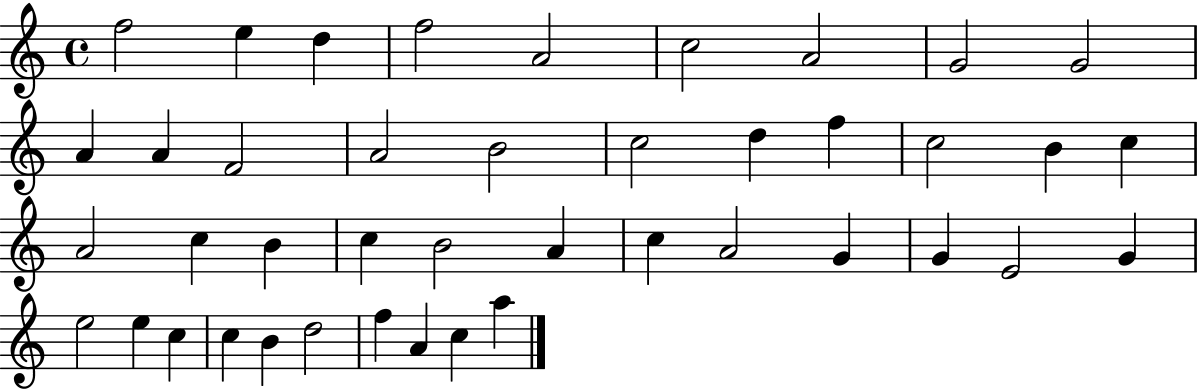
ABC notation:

X:1
T:
M:C
L:1/8
K:C
f4 e2 d2 | f4 A4 | c4 A4 | G4 G4 |
A2 A2 F4 | A4 B4 | c4 d2 f2 | c4 B2 c2 |
A4 c2 B2 | c2 B4 A2 | c2 A4 G2 | G2 E4 G2 |
e4 e2 c2 | c2 B2 d4 | f2 A2 c2 a2 |]